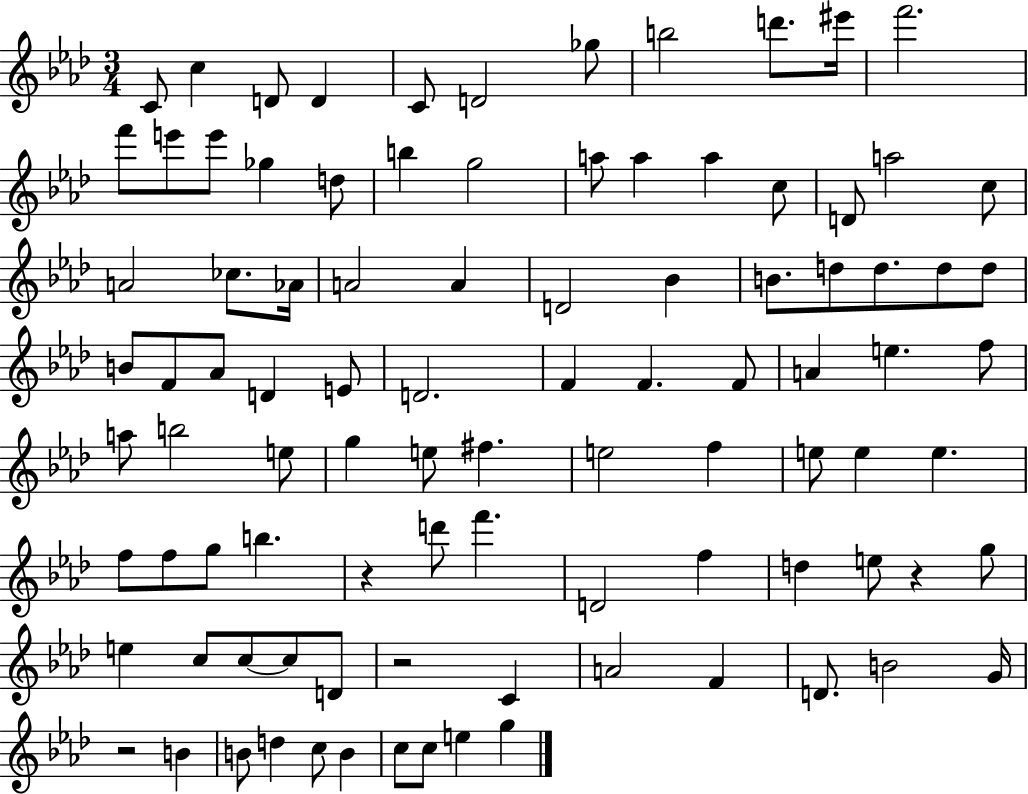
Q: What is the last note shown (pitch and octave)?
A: G5